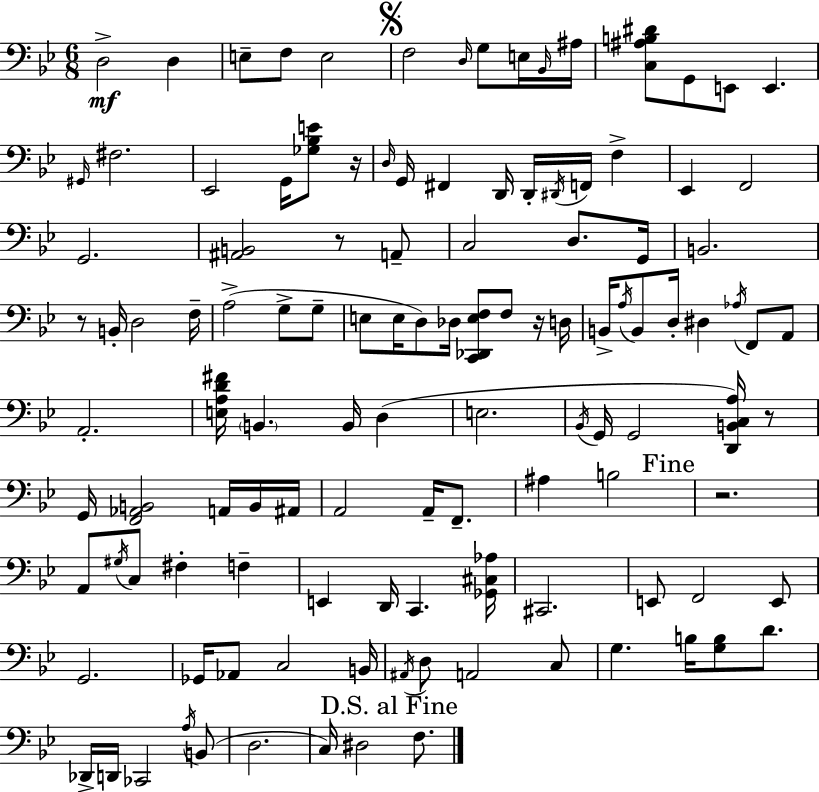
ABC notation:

X:1
T:
M:6/8
L:1/8
K:Gm clef=bass
!mf!!accent!D,4 D,2 | !tenuto!=E, F, =E,4 !segno!| F,4 {D,/2} G, =E,/2 {B,,/2} ^A,/2 | [C,^A,=B,^D] G,, =E,, =E,,3 |
{^G,,/2} ^F,6 | E,,4 G,,/2 [_G,B,=E] z/2 | {D,/2} G,,/2 ^F,,2 D,,/2 .D,,/2 {/^D,,/2} =F,,/2 !accent!=F,2 | E,,2 F,,4 |
G,,6 | [^A,,=B,,]4 z !tenuto!=A,, | C,4 D,3/2 G,,/2 | =B,,6 |
z .=B,,/2 D,4 !tenuto!F,/2 | (!accent!A,4 !accent!G, !tenuto!G, | =E, =E,/2 D,) _D,/2 [C,,_D,,=E,F,] F, z/2 =D,/2 | !accent!=B,,/2 {/A,/2} =B,, .D,/2 ^D,2 {/_A,/2} F,, =A,, |
.A,,6 | [=E,A,D^F]/2 =B,,3 =B,,/2 (D,2 | =E,6 | {/B,,/2} G,,/2 G,,4 [D,,=B,,C,A,]/2) z |
G,,/2 [F,,_A,,=B,,]4 =A,,/2 =B,,/2 ^A,,/2 | A,,4 !tenuto!A,,/2 !tenuto!F,,3/2 | ^A,2 =B,4 "^Fine"| z6 |
A,, {/^G,/2} C, .^F,2 !tenuto!=F,2 | =E,,2 D,,/2 C,,3 [_G,,^C,_A,]/2 | ^C,,6 | =E,, F,,4 =E,, |
G,,6 | _G,,/2 _A,, C,4 =B,,/2 | {/^A,,/2} D, =A,,4 C, | G,3 =B,/2 [G,=B,] D3/2 |
!accent!_D,,/2 =D,,/2 _C,,4 {/A,/2} (=B,, | D,6 | C,/2) ^D,4 F,3/2 "^D.S. al Fine"|]